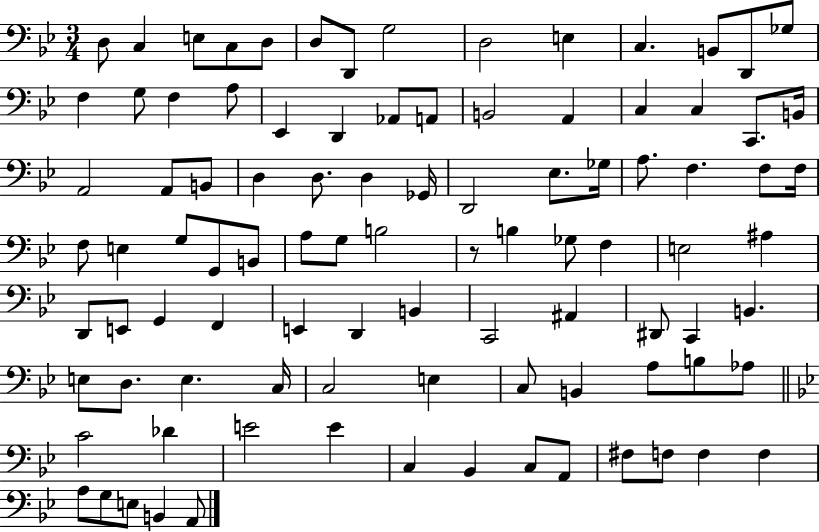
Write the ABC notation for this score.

X:1
T:
M:3/4
L:1/8
K:Bb clef=bass
D, C,2 =E, C, D, | D, D,, G,4 | D,4 =E,2 | C,3 =B,, D,, _G, |
F,2 G, F,2 A, | E,,2 D,,2 _A,, =A,, | =B,,4 A,,2 | C,2 C,2 C,,3/2 =B,,/2 |
A,,4 A,, =B,, | D,2 D,3/2 D,2 _G,,/2 | D,,4 E,3/2 _G,/2 | A,3/2 F,3 F, F,/2 |
F, =E,2 G, G,, =B,, | A, G, =B,4 | z =B,2 _G, F,2 | =E,4 ^A,2 |
D,, =E,, G,,2 F,,2 | =E,,2 D,,2 =B,,2 | C,,4 ^A,,2 | ^D,, C,,2 =B,,3 |
=E, D,3/2 =E,3 C,/2 | C,4 =E,2 | C, =B,,2 A, =B, _A, ||
K:Bb clef=bass
C4 _D2 | =E4 =E2 | C,2 B,,2 C, A,, | ^F, =F, =F,2 =F,2 |
A, G, =E, =B,,2 A,, |]